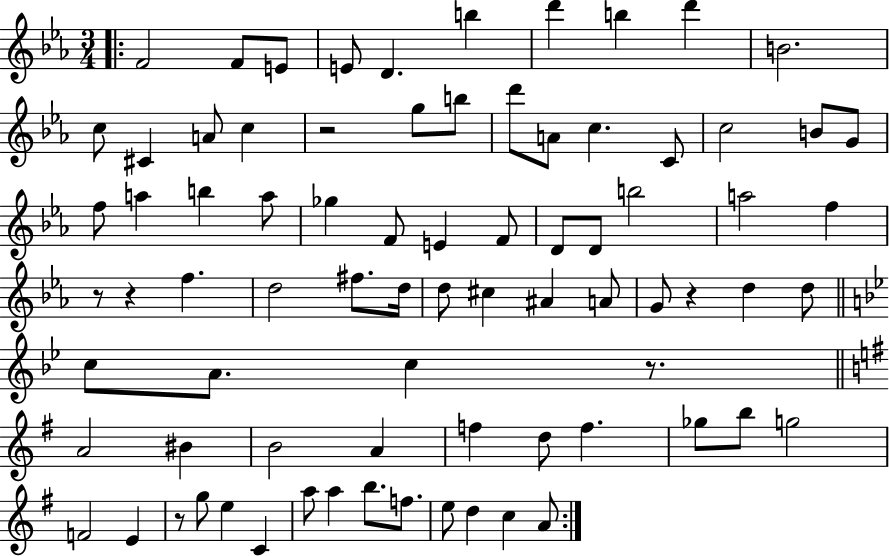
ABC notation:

X:1
T:
M:3/4
L:1/8
K:Eb
|: F4 F =E | =E D3 =b2 | d'2 =b2 d'2 | =B6 |
c ^C2 =A =c2 | z4 g =b | d' =A c3 C | c4 =B G |
f =a2 =b2 =a | _g2 F =E2 F | D D =b4 | =a4 f2 |
z z2 f3 | d4 ^f3/2 d/2 | d ^c2 ^A2 =A | G z2 d2 d ||
K:Gm
c A3/2 c2 z3/2 ||
K:G
A4 ^B2 | B4 A2 | =f2 d =f3 | _g b =g4 |
=F4 E2 | z g e2 C2 | a a2 b3/2 =f3/2 | e d2 c2 A :|